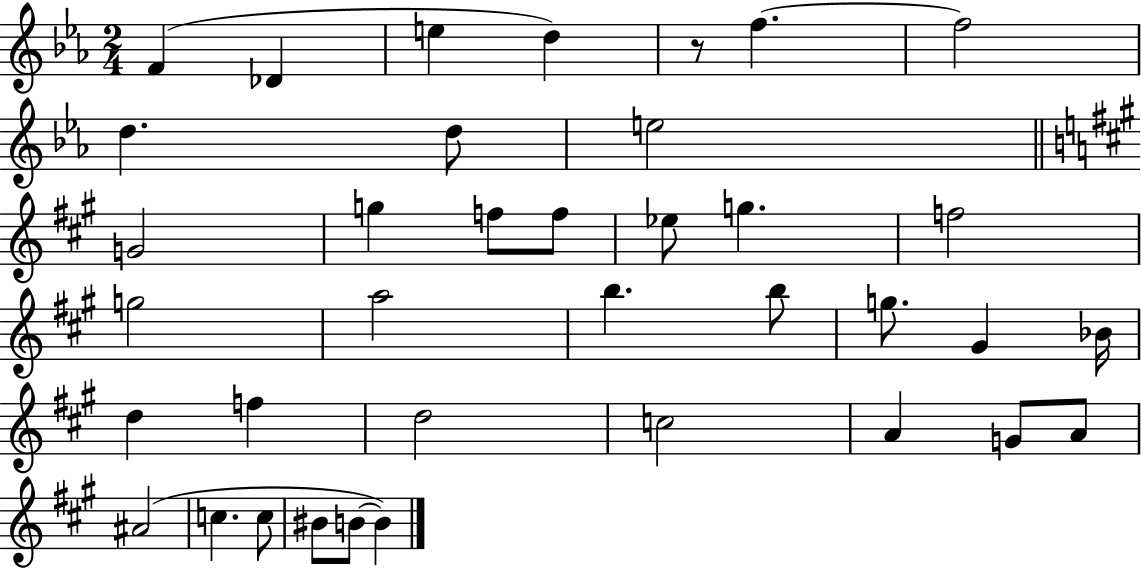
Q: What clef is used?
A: treble